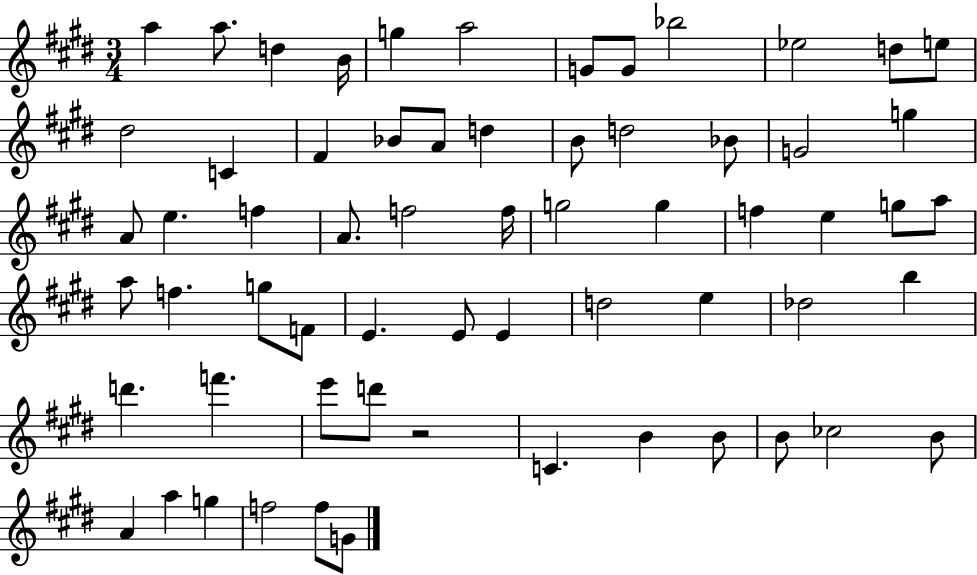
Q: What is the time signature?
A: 3/4